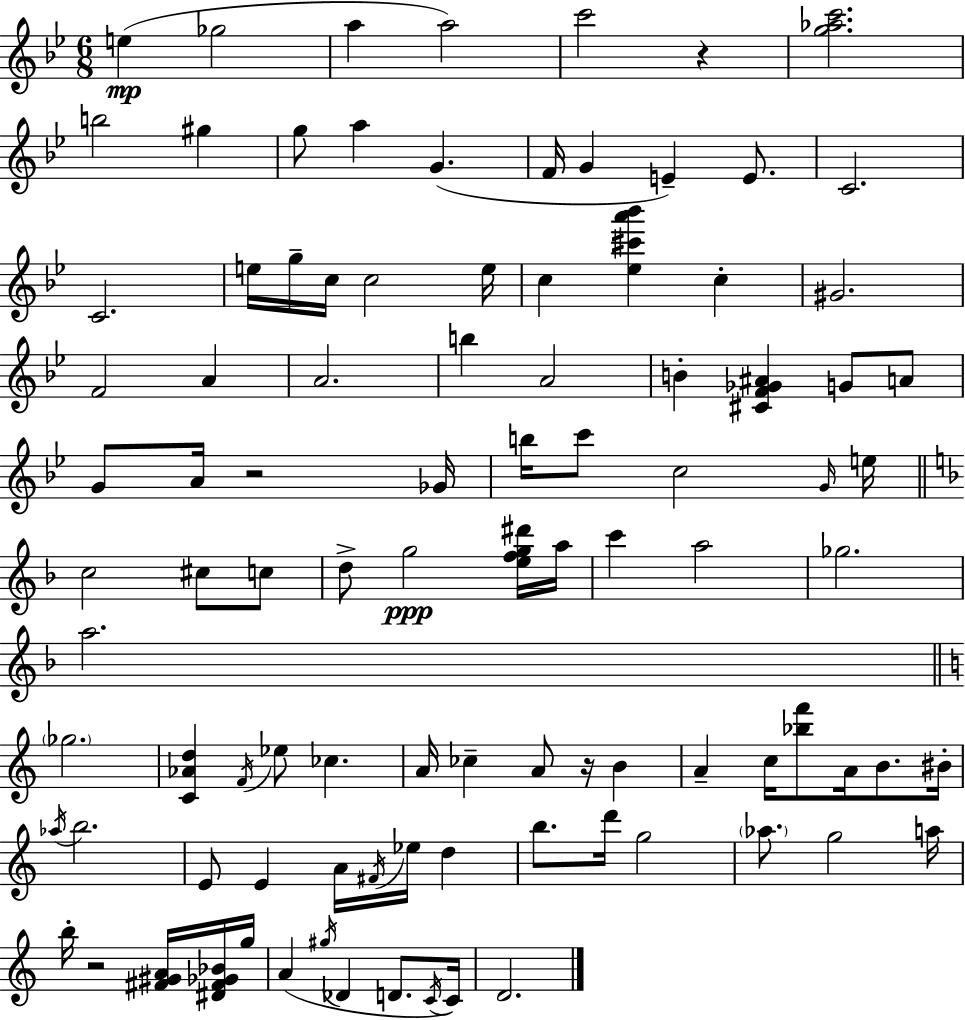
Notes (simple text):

E5/q Gb5/h A5/q A5/h C6/h R/q [G5,Ab5,C6]/h. B5/h G#5/q G5/e A5/q G4/q. F4/s G4/q E4/q E4/e. C4/h. C4/h. E5/s G5/s C5/s C5/h E5/s C5/q [Eb5,C#6,A6,Bb6]/q C5/q G#4/h. F4/h A4/q A4/h. B5/q A4/h B4/q [C#4,F4,Gb4,A#4]/q G4/e A4/e G4/e A4/s R/h Gb4/s B5/s C6/e C5/h {G4/s} E5/s C5/h C#5/e C5/e D5/e G5/h [E5,F5,G5,D#6]/s A5/s C6/q A5/h Gb5/h. A5/h. Gb5/h. [C4,Ab4,D5]/q {F4/s} Eb5/e Cb5/q. A4/s Cb5/q A4/e R/s B4/q A4/q C5/s [Bb5,F6]/e A4/s B4/e. B#4/s {Ab5/s} B5/h. E4/e E4/q A4/s {F#4/s} Eb5/s D5/q B5/e. D6/s G5/h Ab5/e. G5/h A5/s B5/s R/h [F#4,G#4,A4]/s [D#4,F#4,Gb4,Bb4]/s G5/s A4/q {G#5/s} Db4/q D4/e. {C4/s} C4/s D4/h.